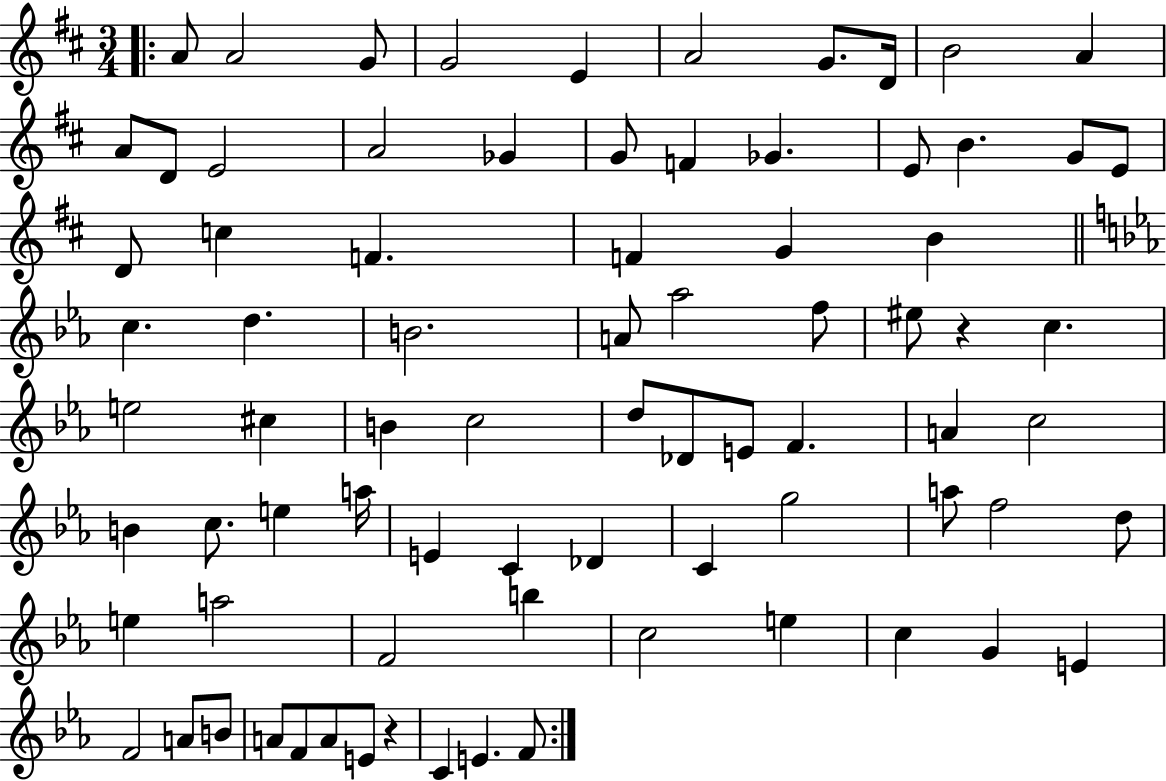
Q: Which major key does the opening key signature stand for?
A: D major